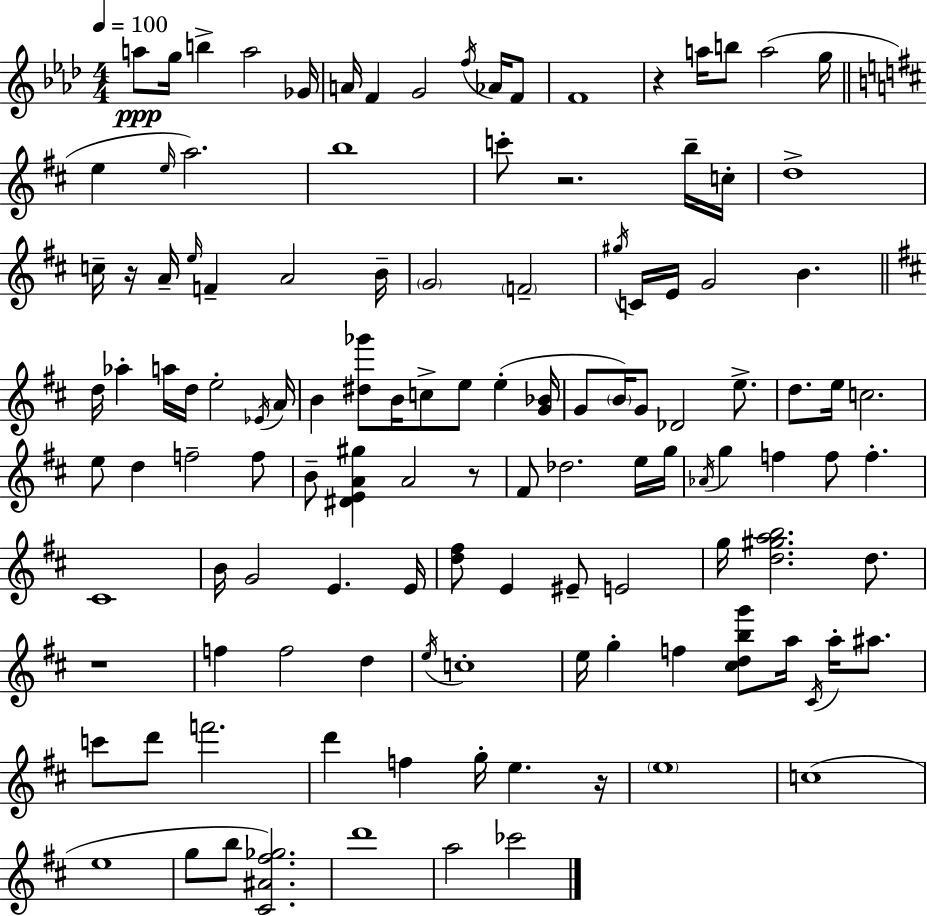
{
  \clef treble
  \numericTimeSignature
  \time 4/4
  \key aes \major
  \tempo 4 = 100
  a''8\ppp g''16 b''4-> a''2 ges'16 | a'16 f'4 g'2 \acciaccatura { f''16 } aes'16 f'8 | f'1 | r4 a''16 b''8 a''2( g''16 | \break \bar "||" \break \key b \minor e''4 \grace { e''16 }) a''2. | b''1 | c'''8-. r2. b''16-- c''16-. | d''1-> | \break c''16-- r16 a'16-- \grace { e''16 } f'4-- a'2 b'16-- | \parenthesize g'2 \parenthesize f'2-- | \acciaccatura { gis''16 } c'16 e'16 g'2 b'4. | \bar "||" \break \key d \major d''16 aes''4-. a''16 d''16 e''2-. \acciaccatura { ees'16 } a'16 | b'4 <dis'' ges'''>8 b'16 c''8-> e''8 e''4-.( <g' bes'>16 | g'8 \parenthesize b'16) g'8 des'2 e''8.-> | d''8. e''16 c''2. | \break e''8 d''4 f''2-- f''8 | b'8-- <dis' e' a' gis''>4 a'2 r8 | fis'8 des''2. e''16 g''16 | \acciaccatura { aes'16 } g''4 f''4 f''8 f''4.-. | \break cis'1 | b'16 g'2 e'4. e'16 | <d'' fis''>8 e'4 eis'8-- e'2 | g''16 <d'' gis'' a'' b''>2. d''8. | \break r1 | f''4 f''2 d''4 | \acciaccatura { e''16 } c''1-. | e''16 g''4-. f''4 <cis'' d'' b'' g'''>8 a''16 \acciaccatura { cis'16 } a''16-. ais''8. | \break c'''8 d'''8 f'''2. | d'''4 f''4 g''16-. e''4. r16 | \parenthesize e''1 | c''1( | \break e''1 | g''8 b''8 <cis' ais' fis'' ges''>2.) | d'''1 | a''2 ces'''2 | \break \bar "|."
}